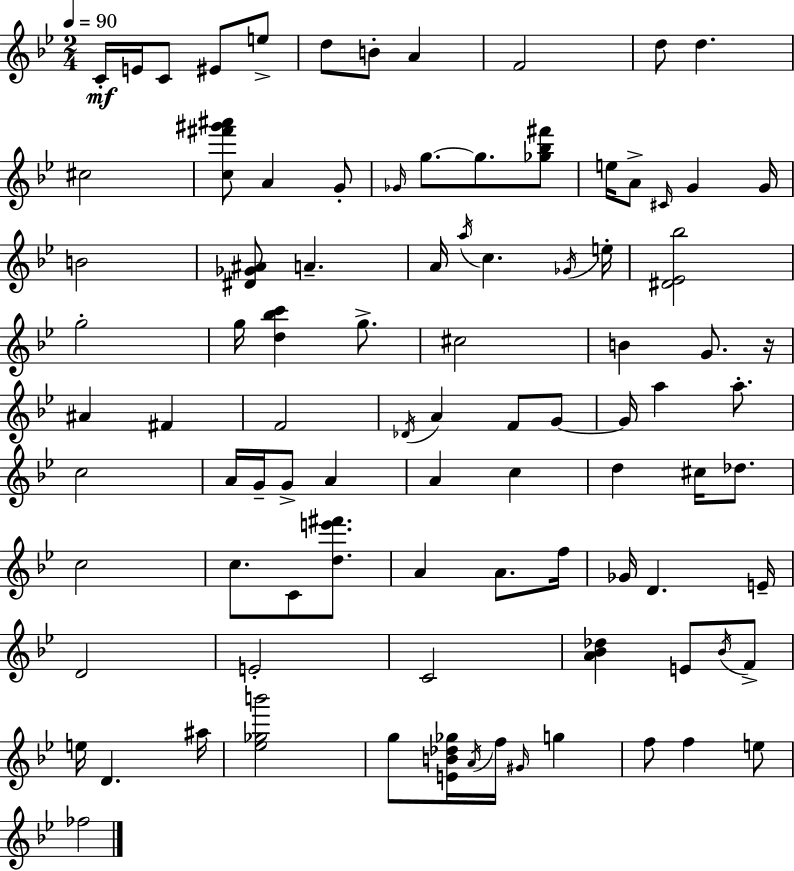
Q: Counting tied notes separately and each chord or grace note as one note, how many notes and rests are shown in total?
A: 92